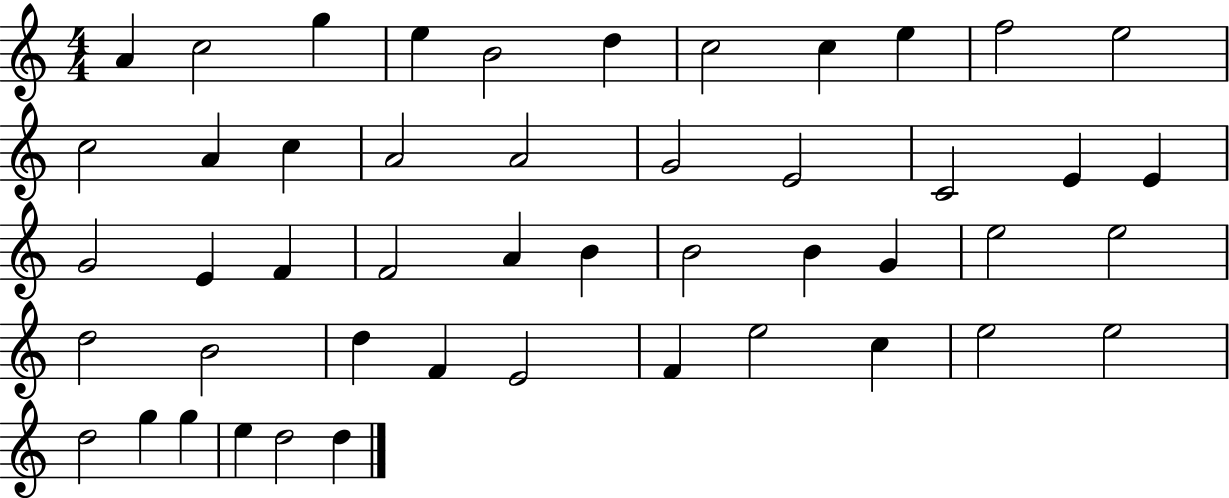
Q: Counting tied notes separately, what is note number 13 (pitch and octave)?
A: A4